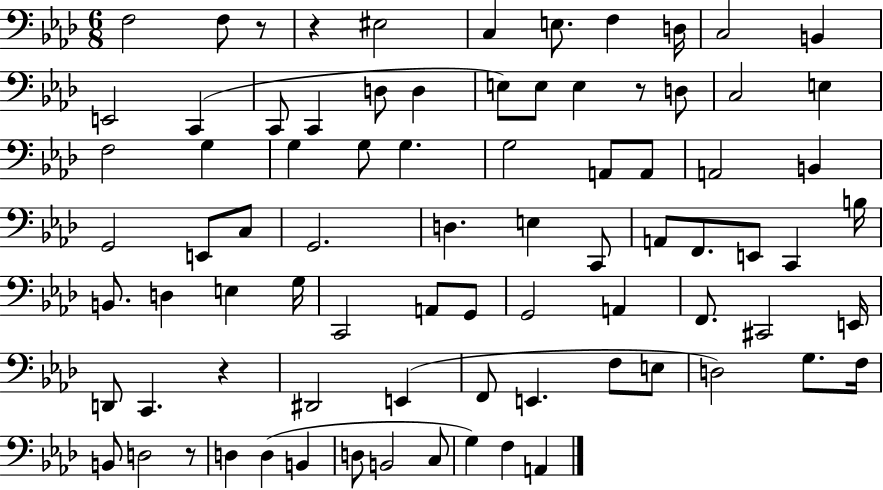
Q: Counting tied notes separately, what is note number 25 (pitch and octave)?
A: G3